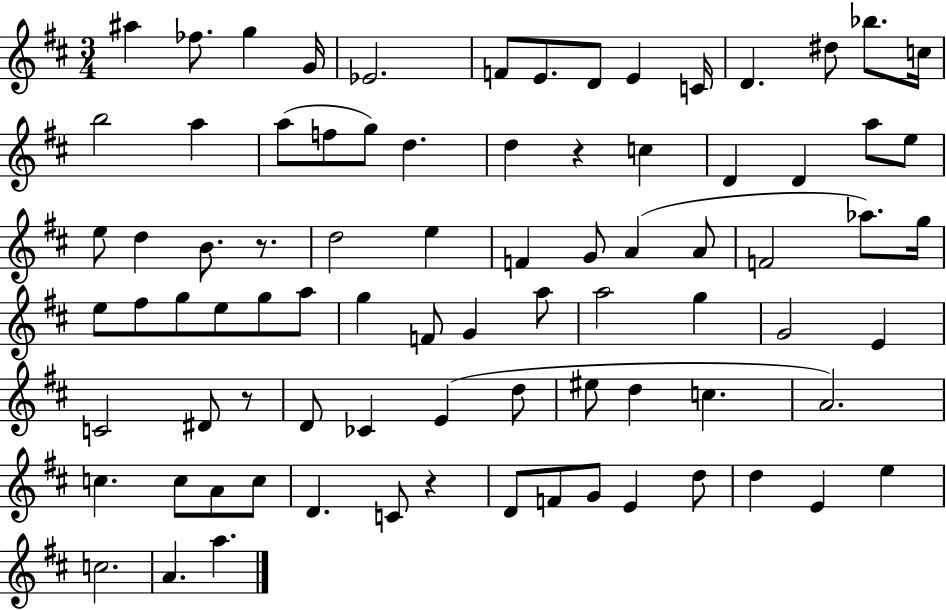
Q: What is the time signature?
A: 3/4